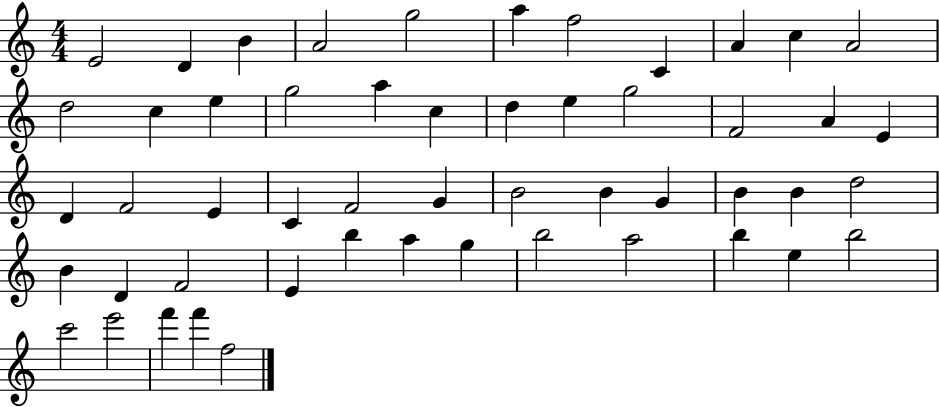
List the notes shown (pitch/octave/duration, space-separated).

E4/h D4/q B4/q A4/h G5/h A5/q F5/h C4/q A4/q C5/q A4/h D5/h C5/q E5/q G5/h A5/q C5/q D5/q E5/q G5/h F4/h A4/q E4/q D4/q F4/h E4/q C4/q F4/h G4/q B4/h B4/q G4/q B4/q B4/q D5/h B4/q D4/q F4/h E4/q B5/q A5/q G5/q B5/h A5/h B5/q E5/q B5/h C6/h E6/h F6/q F6/q F5/h